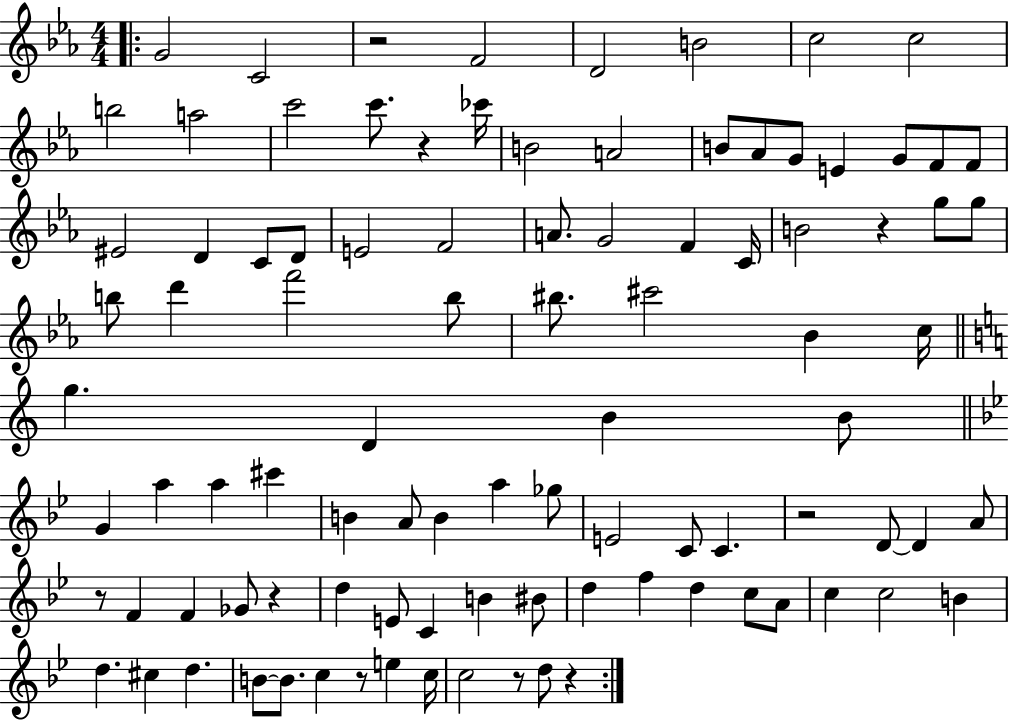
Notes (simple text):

G4/h C4/h R/h F4/h D4/h B4/h C5/h C5/h B5/h A5/h C6/h C6/e. R/q Cb6/s B4/h A4/h B4/e Ab4/e G4/e E4/q G4/e F4/e F4/e E#4/h D4/q C4/e D4/e E4/h F4/h A4/e. G4/h F4/q C4/s B4/h R/q G5/e G5/e B5/e D6/q F6/h B5/e B#5/e. C#6/h Bb4/q C5/s G5/q. D4/q B4/q B4/e G4/q A5/q A5/q C#6/q B4/q A4/e B4/q A5/q Gb5/e E4/h C4/e C4/q. R/h D4/e D4/q A4/e R/e F4/q F4/q Gb4/e R/q D5/q E4/e C4/q B4/q B#4/e D5/q F5/q D5/q C5/e A4/e C5/q C5/h B4/q D5/q. C#5/q D5/q. B4/e B4/e. C5/q R/e E5/q C5/s C5/h R/e D5/e R/q